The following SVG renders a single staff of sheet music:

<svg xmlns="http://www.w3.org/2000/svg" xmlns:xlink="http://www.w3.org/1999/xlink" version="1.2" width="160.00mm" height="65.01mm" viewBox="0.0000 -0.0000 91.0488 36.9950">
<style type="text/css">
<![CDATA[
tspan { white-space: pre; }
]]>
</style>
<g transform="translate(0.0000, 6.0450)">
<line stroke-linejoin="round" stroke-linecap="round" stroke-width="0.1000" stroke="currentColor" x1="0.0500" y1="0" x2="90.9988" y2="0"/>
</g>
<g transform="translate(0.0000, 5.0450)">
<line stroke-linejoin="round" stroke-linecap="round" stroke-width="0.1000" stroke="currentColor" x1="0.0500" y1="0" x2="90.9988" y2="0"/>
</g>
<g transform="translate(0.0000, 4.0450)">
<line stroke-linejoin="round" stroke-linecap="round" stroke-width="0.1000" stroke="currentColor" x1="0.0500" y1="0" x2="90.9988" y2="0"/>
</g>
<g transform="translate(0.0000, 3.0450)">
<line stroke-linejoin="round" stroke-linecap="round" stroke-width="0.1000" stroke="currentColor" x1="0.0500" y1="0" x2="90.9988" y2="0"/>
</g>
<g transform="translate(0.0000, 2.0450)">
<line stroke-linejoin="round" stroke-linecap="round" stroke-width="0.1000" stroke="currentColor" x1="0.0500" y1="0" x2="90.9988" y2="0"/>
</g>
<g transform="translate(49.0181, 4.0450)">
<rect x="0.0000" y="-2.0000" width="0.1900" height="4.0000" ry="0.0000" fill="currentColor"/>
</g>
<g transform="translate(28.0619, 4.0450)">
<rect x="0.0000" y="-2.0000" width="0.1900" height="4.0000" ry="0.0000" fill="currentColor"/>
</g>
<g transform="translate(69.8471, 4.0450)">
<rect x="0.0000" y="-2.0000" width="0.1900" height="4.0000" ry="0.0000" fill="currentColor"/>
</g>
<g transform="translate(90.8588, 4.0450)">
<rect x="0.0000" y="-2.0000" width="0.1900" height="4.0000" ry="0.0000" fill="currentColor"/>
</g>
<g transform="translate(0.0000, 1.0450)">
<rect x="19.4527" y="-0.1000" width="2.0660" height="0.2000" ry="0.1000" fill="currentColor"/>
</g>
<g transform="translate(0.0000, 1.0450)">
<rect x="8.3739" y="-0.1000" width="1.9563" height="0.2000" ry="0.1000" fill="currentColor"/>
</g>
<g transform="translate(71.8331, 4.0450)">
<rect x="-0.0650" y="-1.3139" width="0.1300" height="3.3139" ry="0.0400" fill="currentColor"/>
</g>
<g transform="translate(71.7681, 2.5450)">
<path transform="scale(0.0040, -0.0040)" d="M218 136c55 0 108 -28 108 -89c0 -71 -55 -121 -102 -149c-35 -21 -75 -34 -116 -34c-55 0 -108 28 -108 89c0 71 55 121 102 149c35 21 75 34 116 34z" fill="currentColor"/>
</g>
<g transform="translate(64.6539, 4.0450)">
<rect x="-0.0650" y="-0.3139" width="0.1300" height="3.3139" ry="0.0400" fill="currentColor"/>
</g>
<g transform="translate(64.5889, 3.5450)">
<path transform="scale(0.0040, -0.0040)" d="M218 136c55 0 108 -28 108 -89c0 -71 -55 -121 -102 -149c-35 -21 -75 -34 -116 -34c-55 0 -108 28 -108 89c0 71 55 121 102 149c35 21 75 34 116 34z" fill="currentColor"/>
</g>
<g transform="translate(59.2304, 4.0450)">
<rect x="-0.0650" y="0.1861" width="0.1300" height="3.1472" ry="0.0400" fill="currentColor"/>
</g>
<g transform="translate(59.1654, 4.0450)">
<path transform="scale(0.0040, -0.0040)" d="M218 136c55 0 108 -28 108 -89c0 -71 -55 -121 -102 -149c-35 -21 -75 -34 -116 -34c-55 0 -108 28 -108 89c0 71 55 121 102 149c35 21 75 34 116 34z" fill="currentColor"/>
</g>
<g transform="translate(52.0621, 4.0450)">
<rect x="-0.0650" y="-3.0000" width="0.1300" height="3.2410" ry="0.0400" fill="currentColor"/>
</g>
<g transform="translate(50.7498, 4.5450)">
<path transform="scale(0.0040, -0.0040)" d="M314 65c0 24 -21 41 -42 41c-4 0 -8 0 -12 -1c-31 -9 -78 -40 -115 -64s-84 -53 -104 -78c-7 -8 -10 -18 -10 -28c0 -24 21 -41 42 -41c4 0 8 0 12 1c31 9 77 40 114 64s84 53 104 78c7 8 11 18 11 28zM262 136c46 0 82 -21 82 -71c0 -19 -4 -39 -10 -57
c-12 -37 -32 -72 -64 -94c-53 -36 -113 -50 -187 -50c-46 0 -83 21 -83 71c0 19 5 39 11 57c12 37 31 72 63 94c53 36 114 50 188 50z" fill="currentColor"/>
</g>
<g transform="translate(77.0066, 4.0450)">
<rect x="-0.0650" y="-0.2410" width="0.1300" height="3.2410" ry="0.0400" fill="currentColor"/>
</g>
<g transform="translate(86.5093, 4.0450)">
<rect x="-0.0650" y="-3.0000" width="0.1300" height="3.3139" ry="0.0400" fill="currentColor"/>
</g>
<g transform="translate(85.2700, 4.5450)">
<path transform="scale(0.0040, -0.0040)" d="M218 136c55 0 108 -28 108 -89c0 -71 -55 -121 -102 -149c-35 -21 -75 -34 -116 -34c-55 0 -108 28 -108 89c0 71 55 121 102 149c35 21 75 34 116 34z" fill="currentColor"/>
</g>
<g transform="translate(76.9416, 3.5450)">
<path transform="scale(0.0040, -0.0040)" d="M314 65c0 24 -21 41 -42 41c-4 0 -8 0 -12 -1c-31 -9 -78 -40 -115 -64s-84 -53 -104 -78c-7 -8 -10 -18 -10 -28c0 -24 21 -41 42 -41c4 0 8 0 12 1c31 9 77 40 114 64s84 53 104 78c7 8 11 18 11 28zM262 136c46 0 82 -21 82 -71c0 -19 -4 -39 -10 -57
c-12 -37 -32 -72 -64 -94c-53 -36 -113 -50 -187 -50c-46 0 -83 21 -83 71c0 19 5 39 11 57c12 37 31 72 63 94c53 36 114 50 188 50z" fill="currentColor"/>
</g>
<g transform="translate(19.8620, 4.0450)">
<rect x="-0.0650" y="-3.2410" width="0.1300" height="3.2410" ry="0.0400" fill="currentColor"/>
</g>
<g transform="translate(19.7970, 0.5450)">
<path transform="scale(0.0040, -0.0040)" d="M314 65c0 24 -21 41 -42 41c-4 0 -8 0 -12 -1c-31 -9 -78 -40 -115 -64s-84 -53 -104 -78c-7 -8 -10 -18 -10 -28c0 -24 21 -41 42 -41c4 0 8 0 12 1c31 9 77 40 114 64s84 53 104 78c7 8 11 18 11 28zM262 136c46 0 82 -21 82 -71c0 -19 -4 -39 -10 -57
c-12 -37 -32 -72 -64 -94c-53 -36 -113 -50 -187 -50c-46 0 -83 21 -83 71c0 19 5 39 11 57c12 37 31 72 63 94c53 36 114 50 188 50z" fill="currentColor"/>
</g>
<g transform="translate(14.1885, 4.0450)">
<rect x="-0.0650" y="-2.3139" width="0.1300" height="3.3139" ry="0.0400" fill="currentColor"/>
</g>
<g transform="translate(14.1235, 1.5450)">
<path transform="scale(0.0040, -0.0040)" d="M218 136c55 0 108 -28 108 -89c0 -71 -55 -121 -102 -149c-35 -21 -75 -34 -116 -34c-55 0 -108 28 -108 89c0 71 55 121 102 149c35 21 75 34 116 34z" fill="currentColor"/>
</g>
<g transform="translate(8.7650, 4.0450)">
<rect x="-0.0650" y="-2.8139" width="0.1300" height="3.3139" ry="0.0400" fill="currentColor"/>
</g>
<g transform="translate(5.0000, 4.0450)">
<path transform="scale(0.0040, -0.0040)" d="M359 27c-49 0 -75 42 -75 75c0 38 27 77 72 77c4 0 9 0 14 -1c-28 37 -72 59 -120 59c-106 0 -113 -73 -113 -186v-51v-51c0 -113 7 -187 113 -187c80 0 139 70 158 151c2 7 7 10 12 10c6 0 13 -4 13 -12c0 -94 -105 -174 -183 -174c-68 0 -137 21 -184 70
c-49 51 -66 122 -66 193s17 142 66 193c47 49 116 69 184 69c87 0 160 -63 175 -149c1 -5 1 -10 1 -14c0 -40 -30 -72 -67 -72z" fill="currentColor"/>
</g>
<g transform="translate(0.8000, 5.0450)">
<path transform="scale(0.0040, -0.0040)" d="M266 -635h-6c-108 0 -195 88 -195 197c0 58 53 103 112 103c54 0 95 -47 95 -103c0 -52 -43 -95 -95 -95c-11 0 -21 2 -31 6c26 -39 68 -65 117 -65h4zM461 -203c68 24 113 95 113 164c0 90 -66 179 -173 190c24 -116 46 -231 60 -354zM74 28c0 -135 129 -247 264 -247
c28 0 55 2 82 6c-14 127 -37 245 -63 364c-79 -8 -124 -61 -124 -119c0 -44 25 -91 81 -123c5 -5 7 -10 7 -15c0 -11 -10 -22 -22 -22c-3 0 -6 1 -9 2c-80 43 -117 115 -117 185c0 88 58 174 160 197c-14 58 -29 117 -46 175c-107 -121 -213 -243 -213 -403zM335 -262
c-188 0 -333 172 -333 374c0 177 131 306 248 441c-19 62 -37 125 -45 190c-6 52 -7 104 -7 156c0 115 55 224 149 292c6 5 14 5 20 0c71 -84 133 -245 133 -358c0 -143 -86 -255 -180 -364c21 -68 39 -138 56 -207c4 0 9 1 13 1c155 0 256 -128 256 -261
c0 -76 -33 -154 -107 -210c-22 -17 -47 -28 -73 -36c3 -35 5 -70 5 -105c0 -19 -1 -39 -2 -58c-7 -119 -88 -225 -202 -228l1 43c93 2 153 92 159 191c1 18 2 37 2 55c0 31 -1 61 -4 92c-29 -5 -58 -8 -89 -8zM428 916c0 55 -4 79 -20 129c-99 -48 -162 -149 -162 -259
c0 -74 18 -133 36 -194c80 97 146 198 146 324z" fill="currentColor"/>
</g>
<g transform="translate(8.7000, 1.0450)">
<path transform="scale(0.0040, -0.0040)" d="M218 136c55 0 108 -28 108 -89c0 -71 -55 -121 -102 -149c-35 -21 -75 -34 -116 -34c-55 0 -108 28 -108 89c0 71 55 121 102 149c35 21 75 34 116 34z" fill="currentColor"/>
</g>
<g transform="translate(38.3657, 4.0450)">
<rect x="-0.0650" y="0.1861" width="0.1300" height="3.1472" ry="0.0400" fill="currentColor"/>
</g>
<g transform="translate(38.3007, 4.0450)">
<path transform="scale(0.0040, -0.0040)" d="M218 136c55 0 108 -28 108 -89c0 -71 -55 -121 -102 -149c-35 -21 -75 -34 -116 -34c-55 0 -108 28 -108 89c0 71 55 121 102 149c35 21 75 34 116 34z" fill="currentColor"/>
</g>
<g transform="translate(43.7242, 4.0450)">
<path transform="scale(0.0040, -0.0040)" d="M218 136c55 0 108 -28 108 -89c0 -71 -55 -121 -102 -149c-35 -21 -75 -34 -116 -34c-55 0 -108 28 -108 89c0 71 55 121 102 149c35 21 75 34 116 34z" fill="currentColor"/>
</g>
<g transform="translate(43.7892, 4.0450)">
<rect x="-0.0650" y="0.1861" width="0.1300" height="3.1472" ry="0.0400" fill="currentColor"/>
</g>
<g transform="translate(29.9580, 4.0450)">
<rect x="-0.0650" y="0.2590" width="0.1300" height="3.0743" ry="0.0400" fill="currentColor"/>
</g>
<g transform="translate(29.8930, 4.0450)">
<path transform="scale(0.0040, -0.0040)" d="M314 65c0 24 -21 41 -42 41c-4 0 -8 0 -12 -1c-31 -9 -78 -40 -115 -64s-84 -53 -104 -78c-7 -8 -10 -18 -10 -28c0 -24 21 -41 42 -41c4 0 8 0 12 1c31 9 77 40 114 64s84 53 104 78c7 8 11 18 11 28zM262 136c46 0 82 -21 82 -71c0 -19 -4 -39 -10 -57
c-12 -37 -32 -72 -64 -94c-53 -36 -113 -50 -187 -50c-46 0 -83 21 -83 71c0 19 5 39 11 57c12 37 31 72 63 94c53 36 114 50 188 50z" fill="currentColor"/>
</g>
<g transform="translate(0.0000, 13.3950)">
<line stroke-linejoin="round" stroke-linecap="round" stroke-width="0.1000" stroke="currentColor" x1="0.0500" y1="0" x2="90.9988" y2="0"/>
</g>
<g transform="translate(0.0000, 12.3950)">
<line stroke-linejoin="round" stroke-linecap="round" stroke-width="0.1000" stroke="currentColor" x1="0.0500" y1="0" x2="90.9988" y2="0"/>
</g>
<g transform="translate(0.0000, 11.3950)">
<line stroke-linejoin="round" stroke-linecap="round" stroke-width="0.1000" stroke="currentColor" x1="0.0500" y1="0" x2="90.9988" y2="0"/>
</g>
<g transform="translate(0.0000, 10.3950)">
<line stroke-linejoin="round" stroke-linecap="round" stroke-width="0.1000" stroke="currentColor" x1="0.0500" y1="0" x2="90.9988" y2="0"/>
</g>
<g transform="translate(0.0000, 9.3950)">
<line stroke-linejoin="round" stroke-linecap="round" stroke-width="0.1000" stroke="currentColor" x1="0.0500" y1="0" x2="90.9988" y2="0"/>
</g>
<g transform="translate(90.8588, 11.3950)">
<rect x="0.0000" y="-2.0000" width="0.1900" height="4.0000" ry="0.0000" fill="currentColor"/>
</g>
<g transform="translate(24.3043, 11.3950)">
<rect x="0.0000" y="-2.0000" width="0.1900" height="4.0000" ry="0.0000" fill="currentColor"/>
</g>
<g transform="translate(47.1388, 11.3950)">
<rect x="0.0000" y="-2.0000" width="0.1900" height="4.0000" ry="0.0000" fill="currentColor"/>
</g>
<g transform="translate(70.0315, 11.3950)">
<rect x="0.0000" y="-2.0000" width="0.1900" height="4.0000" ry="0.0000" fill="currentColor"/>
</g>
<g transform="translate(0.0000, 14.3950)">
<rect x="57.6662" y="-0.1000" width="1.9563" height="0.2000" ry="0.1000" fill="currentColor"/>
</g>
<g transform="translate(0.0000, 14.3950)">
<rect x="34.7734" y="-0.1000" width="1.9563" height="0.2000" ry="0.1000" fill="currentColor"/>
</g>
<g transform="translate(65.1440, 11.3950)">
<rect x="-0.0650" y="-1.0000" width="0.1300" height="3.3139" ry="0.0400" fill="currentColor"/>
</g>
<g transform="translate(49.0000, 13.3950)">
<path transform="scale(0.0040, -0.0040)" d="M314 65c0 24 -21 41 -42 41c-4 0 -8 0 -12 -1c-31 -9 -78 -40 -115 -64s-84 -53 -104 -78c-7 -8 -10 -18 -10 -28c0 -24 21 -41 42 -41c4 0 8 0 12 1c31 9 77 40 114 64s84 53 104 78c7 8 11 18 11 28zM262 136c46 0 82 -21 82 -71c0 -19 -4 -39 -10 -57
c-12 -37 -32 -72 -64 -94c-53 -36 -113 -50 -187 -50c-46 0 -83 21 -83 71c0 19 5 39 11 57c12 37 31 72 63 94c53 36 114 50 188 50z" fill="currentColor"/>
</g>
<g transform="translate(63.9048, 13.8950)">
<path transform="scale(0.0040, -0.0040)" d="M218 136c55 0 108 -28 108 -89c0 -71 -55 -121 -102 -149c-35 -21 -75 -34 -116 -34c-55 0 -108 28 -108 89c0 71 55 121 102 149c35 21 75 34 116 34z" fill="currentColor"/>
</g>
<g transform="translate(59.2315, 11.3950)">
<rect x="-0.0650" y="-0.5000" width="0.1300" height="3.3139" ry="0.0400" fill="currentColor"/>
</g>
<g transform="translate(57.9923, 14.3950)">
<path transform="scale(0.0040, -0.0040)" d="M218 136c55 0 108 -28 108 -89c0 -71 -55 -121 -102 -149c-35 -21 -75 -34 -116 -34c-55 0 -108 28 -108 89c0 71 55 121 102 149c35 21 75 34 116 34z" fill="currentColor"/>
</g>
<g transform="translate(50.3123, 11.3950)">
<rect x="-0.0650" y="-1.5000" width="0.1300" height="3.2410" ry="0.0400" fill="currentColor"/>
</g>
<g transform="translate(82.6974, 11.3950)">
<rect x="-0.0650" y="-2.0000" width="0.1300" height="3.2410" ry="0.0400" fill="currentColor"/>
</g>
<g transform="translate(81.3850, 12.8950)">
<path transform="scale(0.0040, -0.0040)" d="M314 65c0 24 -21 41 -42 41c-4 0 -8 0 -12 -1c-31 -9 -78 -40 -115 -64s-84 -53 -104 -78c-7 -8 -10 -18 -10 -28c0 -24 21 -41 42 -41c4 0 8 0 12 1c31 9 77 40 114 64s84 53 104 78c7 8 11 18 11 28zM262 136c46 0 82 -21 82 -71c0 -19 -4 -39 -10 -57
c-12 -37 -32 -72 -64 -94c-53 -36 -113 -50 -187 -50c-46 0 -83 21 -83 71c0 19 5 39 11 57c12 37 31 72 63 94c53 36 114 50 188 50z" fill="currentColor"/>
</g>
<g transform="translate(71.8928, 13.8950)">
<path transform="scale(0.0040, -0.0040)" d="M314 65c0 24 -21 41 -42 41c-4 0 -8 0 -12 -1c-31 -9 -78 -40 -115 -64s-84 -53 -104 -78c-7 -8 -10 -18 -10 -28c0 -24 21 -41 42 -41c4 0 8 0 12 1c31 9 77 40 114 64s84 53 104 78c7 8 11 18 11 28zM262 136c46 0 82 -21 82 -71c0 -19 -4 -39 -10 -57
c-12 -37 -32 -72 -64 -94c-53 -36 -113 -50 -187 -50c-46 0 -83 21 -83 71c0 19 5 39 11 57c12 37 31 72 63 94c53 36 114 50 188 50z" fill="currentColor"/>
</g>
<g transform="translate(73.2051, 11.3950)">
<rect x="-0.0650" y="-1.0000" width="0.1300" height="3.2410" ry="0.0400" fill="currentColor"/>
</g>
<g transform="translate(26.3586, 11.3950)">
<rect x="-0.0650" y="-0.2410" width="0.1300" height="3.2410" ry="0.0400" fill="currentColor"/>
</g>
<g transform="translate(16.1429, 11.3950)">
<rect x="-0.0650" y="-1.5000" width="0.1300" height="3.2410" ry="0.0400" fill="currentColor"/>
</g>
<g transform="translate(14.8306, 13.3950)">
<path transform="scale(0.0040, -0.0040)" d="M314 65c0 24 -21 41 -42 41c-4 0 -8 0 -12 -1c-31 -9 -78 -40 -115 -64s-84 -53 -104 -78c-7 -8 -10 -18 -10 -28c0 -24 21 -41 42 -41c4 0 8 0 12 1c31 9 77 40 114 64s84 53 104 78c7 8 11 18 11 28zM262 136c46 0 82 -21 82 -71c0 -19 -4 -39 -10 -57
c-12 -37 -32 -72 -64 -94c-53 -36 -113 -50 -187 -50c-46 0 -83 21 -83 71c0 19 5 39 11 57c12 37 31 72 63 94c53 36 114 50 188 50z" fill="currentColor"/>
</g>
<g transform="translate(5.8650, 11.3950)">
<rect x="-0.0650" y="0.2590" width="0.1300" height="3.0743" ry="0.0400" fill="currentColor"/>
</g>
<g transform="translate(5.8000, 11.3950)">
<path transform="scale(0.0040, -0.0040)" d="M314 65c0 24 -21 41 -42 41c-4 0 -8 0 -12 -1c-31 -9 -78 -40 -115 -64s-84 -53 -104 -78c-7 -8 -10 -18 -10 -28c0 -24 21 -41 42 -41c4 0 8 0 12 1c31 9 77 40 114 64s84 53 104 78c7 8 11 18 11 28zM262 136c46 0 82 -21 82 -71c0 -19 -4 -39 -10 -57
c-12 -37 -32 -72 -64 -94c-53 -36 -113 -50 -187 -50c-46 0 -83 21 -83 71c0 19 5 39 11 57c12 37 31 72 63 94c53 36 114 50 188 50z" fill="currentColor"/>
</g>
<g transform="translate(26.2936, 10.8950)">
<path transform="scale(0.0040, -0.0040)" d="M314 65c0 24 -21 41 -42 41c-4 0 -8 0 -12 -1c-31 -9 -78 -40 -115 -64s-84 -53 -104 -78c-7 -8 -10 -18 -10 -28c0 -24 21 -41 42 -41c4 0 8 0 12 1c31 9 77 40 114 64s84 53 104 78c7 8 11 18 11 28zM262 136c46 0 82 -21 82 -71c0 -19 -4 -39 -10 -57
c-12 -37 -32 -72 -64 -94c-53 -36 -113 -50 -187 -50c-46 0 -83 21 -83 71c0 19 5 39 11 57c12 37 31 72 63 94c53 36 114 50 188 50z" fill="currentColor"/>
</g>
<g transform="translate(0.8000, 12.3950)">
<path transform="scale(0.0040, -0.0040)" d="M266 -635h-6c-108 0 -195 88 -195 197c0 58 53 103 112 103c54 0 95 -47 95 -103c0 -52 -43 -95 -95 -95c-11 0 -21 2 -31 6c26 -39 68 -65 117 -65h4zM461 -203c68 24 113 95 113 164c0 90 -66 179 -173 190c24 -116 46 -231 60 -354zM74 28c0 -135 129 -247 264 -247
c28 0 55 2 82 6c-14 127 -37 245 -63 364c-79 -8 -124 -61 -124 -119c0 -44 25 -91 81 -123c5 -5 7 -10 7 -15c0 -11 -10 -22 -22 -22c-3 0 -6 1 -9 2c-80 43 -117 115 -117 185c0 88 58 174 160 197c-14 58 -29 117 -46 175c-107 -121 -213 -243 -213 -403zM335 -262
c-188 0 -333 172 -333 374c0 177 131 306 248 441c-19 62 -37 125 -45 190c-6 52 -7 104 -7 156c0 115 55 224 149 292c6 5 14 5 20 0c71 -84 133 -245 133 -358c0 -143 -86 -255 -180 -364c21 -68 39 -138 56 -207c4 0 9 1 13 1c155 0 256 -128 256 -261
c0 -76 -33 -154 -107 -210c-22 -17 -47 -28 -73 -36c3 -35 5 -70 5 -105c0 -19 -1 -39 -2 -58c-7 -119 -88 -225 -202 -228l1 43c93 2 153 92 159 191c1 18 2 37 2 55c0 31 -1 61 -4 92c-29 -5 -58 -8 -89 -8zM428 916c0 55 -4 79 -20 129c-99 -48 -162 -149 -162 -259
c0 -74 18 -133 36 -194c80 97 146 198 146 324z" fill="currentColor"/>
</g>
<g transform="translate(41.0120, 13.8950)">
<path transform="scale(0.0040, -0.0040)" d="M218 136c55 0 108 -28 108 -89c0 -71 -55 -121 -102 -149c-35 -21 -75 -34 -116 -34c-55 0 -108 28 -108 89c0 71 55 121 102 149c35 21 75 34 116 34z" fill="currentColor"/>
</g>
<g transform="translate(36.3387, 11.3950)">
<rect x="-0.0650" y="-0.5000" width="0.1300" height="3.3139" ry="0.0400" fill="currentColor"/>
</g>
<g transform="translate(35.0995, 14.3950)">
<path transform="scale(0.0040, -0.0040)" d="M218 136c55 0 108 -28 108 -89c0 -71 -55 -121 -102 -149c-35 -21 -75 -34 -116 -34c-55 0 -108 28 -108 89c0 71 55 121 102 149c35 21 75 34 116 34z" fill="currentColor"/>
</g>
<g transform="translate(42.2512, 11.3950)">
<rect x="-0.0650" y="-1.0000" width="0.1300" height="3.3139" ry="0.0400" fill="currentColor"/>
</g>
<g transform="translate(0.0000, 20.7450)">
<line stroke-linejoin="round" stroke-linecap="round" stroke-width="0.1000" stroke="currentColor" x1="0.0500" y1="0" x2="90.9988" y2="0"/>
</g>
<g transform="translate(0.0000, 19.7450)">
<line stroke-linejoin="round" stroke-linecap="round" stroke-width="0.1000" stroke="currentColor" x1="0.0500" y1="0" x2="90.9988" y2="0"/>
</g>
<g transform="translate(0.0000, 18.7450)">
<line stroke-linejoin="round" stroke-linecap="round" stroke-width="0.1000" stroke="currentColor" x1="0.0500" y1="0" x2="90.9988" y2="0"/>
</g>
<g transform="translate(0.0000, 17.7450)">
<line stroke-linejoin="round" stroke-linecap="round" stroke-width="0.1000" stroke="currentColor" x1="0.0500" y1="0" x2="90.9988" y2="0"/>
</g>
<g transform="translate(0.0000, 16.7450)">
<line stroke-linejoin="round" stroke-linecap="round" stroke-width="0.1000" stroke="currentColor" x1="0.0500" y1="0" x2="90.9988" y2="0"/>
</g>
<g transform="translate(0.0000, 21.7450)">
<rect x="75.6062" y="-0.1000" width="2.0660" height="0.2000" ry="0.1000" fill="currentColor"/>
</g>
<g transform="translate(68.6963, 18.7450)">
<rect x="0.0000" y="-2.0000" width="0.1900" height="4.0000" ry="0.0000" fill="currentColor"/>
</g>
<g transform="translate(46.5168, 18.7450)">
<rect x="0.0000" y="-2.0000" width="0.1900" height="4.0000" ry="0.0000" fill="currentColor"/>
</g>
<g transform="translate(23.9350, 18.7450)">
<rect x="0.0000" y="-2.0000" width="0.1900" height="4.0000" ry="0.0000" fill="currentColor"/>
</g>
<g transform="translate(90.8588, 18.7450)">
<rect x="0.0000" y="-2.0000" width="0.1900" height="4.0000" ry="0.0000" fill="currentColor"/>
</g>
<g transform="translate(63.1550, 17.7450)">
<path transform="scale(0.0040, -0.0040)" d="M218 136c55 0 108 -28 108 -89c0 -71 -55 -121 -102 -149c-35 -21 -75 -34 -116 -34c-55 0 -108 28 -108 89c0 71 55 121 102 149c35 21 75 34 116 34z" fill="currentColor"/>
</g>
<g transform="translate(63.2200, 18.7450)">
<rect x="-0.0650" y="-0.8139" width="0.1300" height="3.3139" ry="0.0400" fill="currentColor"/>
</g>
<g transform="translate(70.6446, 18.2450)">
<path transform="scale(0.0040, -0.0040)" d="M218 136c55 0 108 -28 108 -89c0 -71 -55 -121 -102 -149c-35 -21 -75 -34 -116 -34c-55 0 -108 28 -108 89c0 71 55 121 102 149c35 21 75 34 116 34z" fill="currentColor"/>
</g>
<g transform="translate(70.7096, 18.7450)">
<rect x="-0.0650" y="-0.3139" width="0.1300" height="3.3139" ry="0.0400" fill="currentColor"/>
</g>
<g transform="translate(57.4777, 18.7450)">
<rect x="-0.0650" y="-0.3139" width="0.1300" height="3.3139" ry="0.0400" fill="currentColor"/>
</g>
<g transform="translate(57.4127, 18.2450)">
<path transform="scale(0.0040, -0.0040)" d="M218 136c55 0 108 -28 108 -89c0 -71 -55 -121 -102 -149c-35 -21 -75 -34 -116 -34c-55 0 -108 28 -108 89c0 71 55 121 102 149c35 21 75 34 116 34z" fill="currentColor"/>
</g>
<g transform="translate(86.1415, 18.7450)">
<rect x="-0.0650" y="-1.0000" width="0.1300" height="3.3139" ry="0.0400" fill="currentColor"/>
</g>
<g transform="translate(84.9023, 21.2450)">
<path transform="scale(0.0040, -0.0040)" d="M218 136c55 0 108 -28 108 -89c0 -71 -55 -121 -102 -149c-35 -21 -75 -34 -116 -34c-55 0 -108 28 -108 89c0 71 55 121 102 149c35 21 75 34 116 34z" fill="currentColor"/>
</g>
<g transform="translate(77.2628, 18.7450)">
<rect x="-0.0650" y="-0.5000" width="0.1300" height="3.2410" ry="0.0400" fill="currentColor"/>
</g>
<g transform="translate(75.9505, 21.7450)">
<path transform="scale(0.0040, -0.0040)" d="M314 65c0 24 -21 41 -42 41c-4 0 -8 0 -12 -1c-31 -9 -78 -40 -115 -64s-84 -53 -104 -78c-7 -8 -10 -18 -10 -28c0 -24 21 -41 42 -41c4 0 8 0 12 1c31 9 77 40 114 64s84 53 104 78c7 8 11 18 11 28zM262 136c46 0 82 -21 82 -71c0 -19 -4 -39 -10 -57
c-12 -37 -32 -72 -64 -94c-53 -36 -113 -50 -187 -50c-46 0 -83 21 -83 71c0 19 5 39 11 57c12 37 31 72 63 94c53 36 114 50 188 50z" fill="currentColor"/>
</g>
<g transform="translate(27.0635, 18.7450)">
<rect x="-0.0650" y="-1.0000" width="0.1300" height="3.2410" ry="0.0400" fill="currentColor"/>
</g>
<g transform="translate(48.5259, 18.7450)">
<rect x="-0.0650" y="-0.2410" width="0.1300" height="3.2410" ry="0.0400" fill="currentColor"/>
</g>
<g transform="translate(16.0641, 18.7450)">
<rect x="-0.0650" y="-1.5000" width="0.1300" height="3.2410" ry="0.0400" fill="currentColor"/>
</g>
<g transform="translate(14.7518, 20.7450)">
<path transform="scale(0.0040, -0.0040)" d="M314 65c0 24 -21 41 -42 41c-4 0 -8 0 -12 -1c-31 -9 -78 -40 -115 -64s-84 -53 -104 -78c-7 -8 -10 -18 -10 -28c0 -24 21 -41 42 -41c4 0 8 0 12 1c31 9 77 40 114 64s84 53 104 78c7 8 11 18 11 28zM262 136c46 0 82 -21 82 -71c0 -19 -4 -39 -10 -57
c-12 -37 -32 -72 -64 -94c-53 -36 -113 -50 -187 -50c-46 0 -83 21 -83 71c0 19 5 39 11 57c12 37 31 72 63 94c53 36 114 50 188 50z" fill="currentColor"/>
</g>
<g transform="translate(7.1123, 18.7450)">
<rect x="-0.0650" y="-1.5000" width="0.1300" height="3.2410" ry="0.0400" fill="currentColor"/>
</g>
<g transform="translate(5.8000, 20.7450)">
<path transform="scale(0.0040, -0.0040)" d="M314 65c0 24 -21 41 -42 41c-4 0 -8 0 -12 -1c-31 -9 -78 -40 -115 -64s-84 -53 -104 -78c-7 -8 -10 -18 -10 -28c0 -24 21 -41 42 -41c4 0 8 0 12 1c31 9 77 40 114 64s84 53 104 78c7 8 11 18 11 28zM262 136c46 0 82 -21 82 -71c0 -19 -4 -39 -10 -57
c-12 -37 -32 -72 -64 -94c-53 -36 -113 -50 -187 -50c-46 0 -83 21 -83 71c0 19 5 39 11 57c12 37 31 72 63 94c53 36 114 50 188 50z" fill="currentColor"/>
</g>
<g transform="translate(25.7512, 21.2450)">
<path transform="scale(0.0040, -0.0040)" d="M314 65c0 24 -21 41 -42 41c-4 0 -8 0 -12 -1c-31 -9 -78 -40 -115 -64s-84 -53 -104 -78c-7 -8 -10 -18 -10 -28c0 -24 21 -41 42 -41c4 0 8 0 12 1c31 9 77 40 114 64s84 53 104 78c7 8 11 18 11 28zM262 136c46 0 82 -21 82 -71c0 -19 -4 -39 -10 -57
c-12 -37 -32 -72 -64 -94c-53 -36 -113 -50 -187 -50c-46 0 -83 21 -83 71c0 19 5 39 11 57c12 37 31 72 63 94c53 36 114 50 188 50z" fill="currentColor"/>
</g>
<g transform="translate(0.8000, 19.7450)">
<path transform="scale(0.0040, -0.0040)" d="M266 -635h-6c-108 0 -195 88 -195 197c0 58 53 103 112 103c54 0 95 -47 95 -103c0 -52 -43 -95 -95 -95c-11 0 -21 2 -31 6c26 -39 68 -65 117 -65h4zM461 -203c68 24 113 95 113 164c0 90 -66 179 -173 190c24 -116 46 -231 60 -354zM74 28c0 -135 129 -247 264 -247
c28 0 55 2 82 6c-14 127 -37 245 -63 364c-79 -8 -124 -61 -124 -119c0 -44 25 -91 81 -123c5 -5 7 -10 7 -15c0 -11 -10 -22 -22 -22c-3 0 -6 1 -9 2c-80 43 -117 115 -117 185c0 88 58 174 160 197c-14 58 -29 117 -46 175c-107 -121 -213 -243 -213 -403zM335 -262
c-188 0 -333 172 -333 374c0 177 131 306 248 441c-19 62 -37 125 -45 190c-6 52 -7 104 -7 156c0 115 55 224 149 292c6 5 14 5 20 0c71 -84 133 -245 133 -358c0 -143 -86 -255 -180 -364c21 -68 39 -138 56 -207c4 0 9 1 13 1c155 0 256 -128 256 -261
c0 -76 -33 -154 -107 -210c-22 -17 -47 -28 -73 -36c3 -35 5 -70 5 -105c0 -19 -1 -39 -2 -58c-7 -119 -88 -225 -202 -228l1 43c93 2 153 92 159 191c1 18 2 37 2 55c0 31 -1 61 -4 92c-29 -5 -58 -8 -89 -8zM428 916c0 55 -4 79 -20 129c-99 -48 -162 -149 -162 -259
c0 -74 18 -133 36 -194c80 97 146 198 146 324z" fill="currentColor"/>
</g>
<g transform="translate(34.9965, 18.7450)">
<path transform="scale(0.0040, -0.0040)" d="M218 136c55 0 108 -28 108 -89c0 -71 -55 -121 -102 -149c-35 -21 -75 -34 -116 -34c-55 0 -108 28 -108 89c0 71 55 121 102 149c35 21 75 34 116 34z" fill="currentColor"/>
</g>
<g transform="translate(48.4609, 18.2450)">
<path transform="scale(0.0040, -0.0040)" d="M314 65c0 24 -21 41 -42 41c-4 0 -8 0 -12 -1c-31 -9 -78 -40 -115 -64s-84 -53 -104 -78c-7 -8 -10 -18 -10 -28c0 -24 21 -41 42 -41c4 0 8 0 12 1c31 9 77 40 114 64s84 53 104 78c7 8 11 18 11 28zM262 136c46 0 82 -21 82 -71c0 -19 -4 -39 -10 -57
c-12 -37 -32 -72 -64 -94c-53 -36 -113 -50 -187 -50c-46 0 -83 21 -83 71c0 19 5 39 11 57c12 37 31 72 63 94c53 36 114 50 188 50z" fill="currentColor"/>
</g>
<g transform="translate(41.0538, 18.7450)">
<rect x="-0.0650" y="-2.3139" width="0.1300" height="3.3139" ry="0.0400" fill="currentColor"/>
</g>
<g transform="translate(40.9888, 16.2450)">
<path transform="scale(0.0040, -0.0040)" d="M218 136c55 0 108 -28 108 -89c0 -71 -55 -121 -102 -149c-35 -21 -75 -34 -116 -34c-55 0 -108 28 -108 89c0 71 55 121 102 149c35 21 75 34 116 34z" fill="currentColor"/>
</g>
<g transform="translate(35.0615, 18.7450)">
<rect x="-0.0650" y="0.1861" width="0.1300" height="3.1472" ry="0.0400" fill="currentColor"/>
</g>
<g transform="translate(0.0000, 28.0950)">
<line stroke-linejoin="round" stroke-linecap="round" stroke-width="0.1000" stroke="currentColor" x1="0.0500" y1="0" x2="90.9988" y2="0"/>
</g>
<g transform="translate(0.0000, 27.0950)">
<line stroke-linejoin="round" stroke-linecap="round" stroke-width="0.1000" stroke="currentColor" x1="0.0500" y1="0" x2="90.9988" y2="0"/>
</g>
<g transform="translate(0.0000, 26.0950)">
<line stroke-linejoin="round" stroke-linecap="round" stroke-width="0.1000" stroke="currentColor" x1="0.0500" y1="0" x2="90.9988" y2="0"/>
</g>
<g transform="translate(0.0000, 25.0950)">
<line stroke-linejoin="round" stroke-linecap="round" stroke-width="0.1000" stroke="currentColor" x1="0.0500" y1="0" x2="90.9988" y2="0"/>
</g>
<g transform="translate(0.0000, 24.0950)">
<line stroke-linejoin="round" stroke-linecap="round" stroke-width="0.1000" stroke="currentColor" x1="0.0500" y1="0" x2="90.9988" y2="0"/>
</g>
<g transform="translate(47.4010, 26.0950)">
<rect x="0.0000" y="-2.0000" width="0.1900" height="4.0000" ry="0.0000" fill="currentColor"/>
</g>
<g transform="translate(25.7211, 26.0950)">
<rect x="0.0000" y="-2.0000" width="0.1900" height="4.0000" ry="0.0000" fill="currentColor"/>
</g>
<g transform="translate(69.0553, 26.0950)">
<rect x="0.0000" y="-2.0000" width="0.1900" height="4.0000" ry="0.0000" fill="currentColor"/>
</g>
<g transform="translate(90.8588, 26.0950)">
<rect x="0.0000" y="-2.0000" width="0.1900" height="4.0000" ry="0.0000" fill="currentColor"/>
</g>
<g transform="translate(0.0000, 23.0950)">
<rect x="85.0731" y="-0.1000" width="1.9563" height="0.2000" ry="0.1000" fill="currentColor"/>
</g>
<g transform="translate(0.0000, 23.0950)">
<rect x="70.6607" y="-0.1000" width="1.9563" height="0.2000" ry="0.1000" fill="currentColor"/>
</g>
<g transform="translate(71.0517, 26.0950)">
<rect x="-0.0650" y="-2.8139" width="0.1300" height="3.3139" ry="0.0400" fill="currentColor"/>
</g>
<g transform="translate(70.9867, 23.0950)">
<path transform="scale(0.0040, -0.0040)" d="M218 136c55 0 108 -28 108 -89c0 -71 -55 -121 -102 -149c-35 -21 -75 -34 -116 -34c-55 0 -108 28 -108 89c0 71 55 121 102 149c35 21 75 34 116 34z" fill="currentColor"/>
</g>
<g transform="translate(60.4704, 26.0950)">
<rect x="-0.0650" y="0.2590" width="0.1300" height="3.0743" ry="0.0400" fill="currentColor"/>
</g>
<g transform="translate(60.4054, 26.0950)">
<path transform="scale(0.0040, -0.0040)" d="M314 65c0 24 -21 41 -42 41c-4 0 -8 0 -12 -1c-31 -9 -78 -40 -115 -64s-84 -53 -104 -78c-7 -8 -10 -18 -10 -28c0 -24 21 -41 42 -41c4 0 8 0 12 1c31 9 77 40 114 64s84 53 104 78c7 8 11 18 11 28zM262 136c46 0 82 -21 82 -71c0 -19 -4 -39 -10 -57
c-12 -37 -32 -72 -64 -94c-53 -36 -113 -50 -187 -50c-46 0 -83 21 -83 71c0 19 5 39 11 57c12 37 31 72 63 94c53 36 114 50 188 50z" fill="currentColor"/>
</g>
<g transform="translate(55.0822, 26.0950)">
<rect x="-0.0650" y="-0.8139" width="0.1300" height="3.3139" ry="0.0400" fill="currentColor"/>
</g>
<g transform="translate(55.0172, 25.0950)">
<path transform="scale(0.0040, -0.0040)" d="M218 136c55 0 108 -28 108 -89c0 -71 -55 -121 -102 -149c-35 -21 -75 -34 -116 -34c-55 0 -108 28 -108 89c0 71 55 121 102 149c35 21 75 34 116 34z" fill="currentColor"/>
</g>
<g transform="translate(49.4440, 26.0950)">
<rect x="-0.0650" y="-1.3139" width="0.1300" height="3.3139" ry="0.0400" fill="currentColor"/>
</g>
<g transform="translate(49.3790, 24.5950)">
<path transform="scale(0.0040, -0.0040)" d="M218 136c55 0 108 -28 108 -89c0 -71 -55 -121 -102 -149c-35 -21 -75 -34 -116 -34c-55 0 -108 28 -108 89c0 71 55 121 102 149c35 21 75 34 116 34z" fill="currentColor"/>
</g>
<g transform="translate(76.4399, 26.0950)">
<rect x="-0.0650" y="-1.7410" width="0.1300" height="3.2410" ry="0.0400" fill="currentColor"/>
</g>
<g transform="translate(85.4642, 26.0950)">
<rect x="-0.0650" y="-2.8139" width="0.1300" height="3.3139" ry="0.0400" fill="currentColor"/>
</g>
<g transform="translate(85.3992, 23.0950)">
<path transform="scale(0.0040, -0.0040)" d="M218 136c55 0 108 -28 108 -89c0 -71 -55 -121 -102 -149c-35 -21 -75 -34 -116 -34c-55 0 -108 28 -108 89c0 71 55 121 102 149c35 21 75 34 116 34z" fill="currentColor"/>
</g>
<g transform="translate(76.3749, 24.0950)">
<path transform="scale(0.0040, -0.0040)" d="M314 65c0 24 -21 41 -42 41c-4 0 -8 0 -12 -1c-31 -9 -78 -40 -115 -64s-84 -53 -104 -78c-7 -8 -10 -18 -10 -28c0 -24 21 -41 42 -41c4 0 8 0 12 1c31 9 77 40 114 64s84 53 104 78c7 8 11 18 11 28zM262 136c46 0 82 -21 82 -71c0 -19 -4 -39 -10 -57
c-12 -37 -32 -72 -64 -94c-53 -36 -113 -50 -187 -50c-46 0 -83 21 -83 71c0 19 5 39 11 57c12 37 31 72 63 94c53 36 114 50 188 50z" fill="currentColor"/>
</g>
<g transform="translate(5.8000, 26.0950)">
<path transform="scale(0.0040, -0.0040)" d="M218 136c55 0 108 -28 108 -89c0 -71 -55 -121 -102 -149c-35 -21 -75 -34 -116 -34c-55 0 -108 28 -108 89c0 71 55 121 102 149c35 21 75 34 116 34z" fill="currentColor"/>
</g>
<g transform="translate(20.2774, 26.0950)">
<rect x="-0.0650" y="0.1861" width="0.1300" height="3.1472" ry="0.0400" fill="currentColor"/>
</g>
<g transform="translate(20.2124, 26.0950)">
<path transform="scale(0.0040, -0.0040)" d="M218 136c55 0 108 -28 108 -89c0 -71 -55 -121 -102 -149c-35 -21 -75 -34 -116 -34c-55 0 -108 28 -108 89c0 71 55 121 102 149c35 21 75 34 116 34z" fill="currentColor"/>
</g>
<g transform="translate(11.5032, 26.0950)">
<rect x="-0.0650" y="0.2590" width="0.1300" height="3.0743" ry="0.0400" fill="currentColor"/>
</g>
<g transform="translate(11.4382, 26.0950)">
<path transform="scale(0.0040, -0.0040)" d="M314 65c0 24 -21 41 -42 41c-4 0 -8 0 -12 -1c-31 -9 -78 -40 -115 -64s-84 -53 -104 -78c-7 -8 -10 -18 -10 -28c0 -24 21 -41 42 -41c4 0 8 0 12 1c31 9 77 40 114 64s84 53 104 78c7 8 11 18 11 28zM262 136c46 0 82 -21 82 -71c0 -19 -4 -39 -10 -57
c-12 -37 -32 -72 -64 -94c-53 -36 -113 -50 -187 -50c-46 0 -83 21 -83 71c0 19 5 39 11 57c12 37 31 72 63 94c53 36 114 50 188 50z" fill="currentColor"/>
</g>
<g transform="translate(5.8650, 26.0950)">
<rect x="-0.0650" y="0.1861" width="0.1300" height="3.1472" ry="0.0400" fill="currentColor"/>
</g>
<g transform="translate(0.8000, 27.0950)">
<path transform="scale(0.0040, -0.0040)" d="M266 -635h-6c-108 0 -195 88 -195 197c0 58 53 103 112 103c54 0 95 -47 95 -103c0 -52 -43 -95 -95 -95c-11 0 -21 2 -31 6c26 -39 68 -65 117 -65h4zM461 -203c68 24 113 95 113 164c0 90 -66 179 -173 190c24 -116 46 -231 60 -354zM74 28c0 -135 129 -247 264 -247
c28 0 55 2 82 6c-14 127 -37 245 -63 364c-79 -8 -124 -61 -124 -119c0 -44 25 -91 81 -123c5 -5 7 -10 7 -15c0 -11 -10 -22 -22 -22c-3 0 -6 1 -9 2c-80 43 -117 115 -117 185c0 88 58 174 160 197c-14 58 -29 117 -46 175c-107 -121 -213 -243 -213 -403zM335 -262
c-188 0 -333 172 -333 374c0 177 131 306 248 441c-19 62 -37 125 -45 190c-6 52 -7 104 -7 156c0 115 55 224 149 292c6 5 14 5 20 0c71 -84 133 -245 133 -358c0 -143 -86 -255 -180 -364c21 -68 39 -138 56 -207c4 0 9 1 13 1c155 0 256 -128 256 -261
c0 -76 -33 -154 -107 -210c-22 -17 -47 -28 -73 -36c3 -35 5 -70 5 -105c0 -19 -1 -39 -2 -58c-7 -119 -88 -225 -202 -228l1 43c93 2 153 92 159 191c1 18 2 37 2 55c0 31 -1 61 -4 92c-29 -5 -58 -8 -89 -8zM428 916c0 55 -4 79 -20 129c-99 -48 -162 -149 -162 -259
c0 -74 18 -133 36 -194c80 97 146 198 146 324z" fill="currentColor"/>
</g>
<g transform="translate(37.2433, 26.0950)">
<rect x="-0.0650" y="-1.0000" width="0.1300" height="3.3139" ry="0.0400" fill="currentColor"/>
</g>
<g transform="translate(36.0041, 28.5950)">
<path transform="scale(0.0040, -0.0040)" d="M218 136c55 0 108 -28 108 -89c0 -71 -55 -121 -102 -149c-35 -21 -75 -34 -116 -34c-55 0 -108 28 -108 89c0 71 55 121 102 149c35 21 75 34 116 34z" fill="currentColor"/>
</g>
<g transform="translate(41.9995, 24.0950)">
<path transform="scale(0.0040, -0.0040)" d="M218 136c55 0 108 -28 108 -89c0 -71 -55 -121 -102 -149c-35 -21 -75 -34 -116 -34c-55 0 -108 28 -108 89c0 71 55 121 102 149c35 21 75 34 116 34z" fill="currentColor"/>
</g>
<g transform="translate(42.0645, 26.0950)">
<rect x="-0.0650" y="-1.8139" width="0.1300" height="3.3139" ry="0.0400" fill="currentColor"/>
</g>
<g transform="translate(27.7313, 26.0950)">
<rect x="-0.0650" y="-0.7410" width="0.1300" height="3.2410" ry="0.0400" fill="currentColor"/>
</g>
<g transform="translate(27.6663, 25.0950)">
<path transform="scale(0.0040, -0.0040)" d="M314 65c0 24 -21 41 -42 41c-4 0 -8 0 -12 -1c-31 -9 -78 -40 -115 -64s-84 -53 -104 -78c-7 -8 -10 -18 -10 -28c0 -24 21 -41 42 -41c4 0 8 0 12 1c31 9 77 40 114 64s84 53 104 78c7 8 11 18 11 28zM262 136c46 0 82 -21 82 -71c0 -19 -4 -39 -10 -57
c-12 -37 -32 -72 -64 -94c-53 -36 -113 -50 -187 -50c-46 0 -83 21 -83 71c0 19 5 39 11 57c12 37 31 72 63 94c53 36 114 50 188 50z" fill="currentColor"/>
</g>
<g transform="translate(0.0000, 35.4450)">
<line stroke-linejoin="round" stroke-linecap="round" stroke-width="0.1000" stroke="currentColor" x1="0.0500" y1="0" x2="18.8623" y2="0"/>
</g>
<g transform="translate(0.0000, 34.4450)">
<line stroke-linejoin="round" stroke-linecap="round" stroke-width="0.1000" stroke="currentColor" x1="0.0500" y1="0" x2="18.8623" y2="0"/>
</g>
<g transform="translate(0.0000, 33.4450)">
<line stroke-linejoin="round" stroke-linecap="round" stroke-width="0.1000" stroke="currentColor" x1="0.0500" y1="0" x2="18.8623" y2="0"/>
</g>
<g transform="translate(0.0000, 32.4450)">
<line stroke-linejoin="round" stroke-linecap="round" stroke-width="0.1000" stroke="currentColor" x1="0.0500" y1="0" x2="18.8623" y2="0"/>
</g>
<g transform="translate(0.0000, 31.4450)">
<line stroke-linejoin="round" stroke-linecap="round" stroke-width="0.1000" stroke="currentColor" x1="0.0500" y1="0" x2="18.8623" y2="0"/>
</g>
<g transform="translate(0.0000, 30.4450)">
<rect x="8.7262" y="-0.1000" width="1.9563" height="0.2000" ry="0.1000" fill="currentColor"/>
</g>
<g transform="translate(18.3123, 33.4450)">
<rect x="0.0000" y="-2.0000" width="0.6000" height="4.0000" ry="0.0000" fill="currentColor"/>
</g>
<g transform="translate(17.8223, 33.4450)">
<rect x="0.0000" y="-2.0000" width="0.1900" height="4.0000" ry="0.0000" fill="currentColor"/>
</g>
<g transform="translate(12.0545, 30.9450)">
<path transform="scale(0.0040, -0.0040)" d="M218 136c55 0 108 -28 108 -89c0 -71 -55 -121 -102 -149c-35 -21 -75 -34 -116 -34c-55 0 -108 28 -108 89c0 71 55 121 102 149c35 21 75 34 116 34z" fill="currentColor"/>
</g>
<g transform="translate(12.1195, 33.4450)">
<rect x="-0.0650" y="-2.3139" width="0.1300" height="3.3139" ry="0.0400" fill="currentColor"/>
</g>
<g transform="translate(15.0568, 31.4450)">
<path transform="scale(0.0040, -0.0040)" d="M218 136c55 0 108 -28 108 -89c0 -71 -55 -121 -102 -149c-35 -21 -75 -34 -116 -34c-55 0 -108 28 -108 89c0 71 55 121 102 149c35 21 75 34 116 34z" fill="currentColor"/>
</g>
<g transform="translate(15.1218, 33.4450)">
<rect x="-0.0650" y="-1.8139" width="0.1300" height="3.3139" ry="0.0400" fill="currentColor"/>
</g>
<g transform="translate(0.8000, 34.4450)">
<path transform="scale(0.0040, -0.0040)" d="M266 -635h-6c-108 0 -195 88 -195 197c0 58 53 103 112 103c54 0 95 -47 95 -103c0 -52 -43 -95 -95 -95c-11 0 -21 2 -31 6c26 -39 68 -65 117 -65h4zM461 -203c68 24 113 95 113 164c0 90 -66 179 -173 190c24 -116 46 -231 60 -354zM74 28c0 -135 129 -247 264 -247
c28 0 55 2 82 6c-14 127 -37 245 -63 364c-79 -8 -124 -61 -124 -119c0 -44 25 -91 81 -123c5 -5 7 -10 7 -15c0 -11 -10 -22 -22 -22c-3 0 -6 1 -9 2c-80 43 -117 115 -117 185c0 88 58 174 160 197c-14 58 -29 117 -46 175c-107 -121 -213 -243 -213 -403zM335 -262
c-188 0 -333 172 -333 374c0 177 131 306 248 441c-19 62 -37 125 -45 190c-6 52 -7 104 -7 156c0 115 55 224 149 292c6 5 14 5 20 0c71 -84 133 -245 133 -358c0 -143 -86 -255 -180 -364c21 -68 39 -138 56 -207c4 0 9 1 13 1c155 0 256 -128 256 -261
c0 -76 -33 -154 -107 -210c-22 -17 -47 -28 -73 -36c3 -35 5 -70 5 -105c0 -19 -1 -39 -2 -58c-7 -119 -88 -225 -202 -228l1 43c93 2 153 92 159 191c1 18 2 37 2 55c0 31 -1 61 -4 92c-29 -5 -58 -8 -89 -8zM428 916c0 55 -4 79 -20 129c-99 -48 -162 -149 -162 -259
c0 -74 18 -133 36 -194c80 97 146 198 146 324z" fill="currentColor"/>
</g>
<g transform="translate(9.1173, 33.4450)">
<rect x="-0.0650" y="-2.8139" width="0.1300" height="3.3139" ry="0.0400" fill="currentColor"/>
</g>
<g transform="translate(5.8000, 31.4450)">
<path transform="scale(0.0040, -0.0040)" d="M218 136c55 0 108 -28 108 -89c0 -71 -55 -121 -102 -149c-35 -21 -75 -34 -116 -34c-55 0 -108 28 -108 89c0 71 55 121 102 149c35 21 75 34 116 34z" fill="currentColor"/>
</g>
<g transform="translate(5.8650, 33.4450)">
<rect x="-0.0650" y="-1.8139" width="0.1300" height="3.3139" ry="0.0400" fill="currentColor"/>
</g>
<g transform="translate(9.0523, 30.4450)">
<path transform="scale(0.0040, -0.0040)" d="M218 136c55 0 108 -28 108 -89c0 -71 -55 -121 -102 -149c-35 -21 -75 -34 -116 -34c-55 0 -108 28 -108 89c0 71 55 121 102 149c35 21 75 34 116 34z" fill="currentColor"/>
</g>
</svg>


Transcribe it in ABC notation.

X:1
T:
M:C
L:1/8
K:C
a2 g2 b4 | B4 B2 B2 | A4 B2 c2 | e2 c4 A2 |
B4 E4 | c4 C2 D2 | E4 C2 D2 | D4 F4 |
E4 E4 | D4 B2 g2 | c4 c2 d2 | c2 C4 D2 |
B2 B4 B2 | d4 D2 f2 | e2 d2 B4 | a2 f4 a2 |
f2 a2 g2 f2 |]